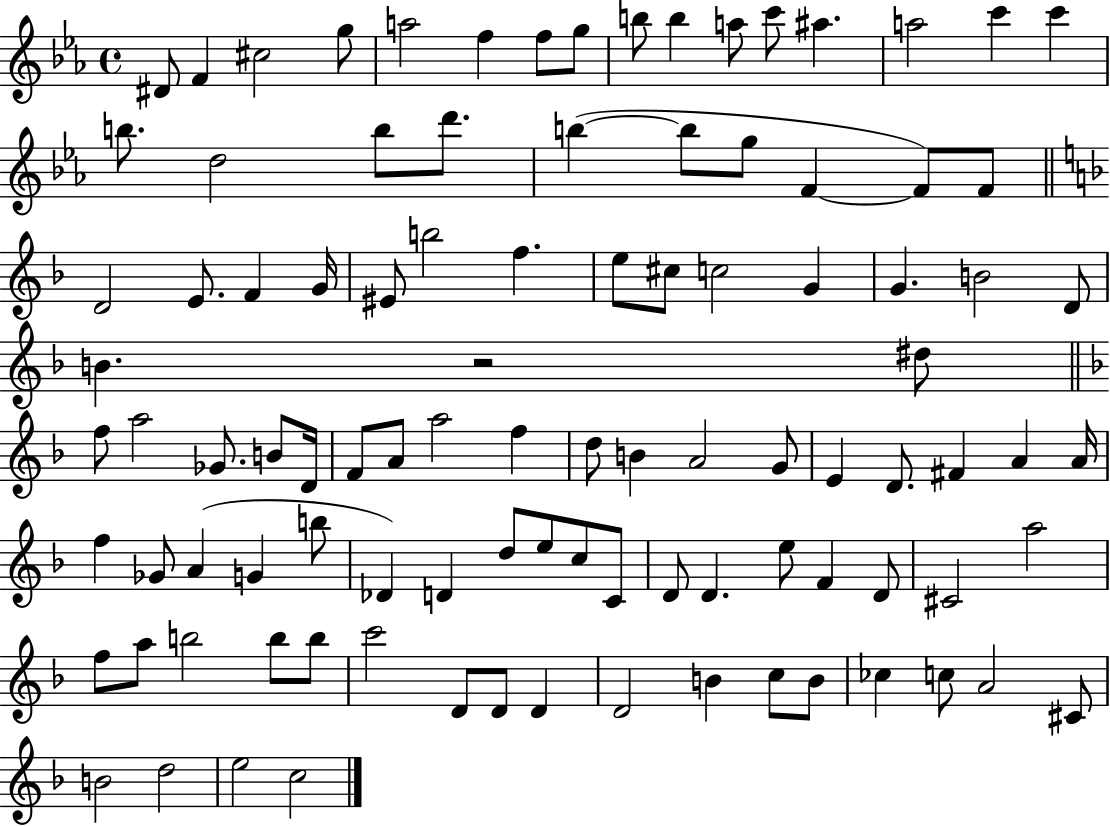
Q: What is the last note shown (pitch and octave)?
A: C5